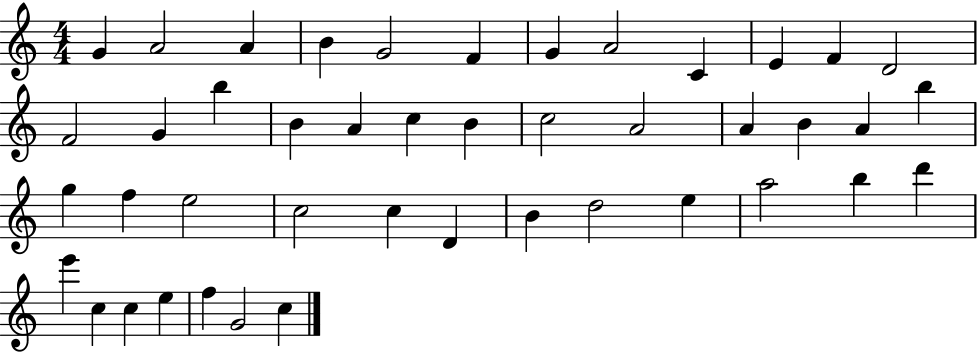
{
  \clef treble
  \numericTimeSignature
  \time 4/4
  \key c \major
  g'4 a'2 a'4 | b'4 g'2 f'4 | g'4 a'2 c'4 | e'4 f'4 d'2 | \break f'2 g'4 b''4 | b'4 a'4 c''4 b'4 | c''2 a'2 | a'4 b'4 a'4 b''4 | \break g''4 f''4 e''2 | c''2 c''4 d'4 | b'4 d''2 e''4 | a''2 b''4 d'''4 | \break e'''4 c''4 c''4 e''4 | f''4 g'2 c''4 | \bar "|."
}